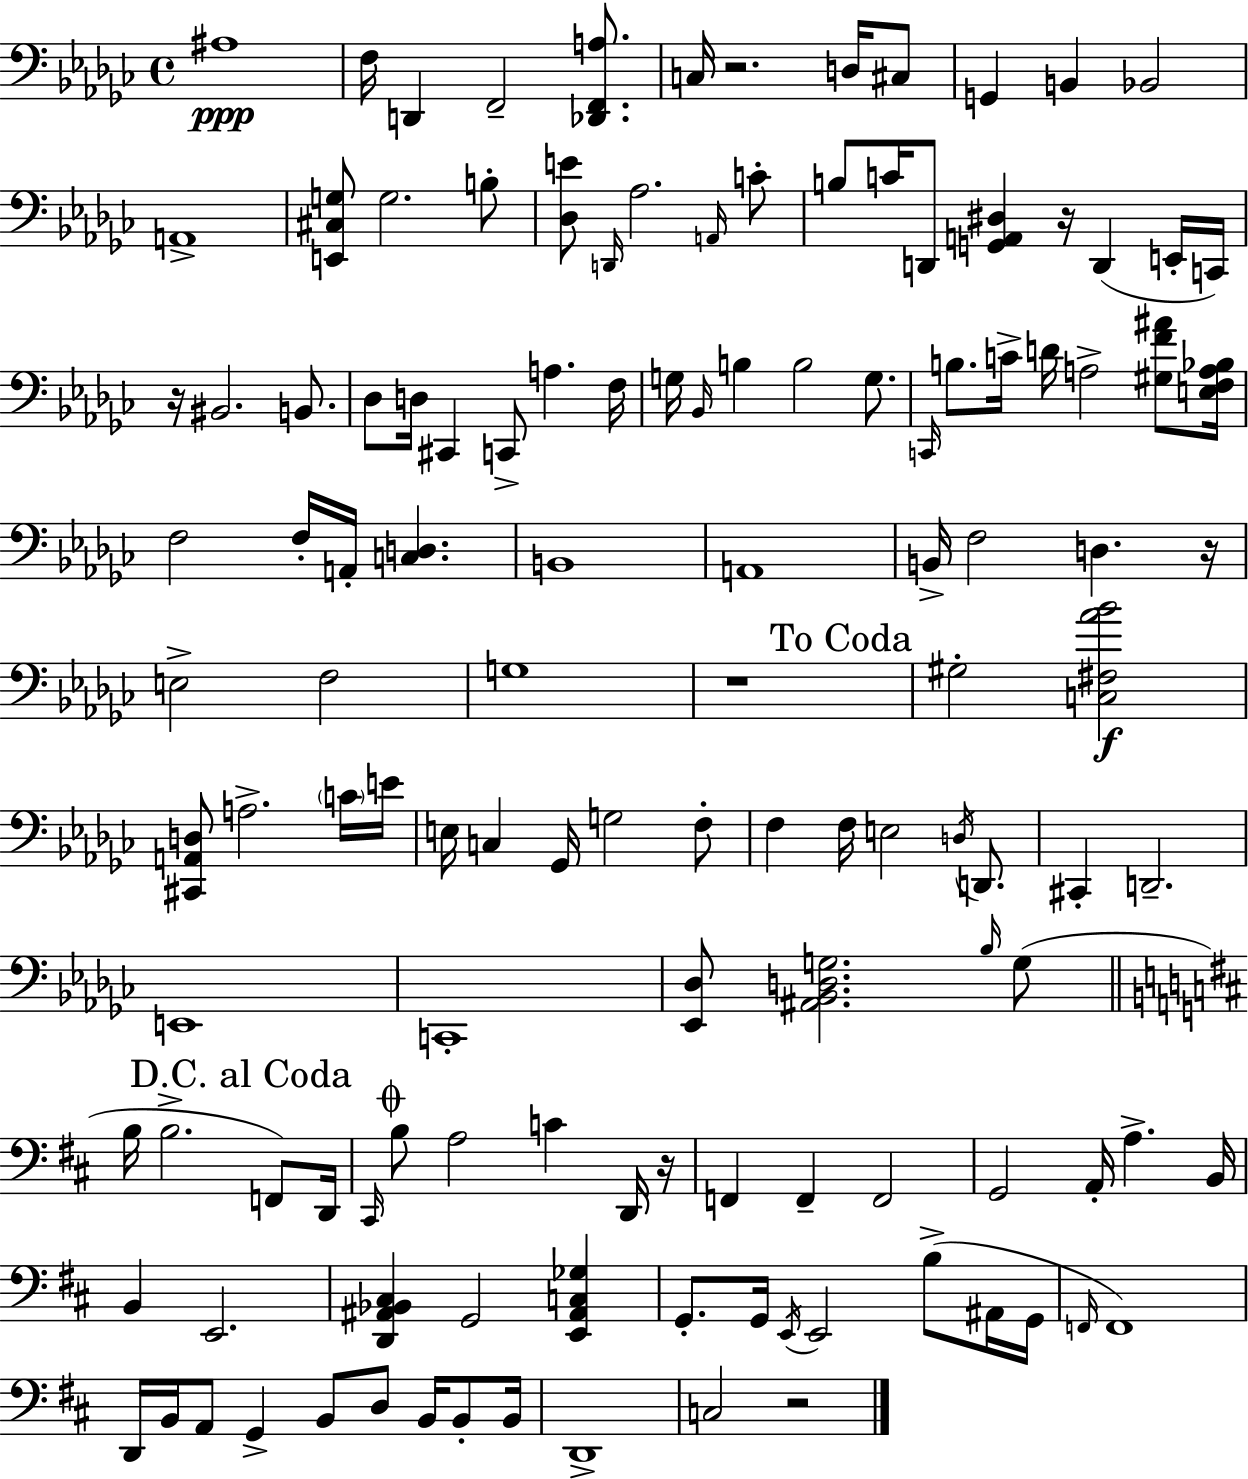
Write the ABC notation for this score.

X:1
T:
M:C
L:1/8
K:Ebm clef=bass
!ppp!^A,8 | F,/2 =D,,2 !tenuto!F,,4 [_D,,F,,=A,]3/2 | =C,/2 z6 =D,/2 ^C, | =G,,2 =B,,2 _B,,4 |
!accent!=A,,8 | [=E,,^C,=G,] =G,6 .=B, | [D,=E] {=D,,/2} A,6 {=A,,/2} .=C | =B, =C/2 =D,, [=G,,=A,,^D,]2 z/2 (=D,,2 .=E,,/2 =C,,/2) |
z/2 ^B,,6 =B,,3/2 | D, =D,/2 ^C,,2 !accent!=C,, =A,3 F,/2 | =G,/2 {B,,/2} =B,2 =B,4 =G,3/2 | {=C,,/2} =B,3/2 !accent!=C/2 =D/2 !accent!=A,4 [^G,F^A] [=E,F,=A,_B,]/2 |
F,4 .F,/2 .=A,,/2 [=C,=D,]3 | =B,,8 | =A,,8 | !accent!=B,,/2 F,4 =D,3 z/2 |
!accent!=E,4 F,4 | =G,8 | z8 "^To Coda"| .^G,4 !f![=C,^F,AB]4 |
[^C,,=A,,=D,] !accent!=A,6 =C/2 =E/2 | =E,/2 =C,2 G,,/2 =G,4 .F, | F,2 F,/2 =E,4 {/=D,/2} =D,,3/2 | .^C,,2 !tenuto!=D,,6 |
=E,,8 | .=C,,8 | [E,,D,] [^A,,B,,=D,=G,]6 {B,/2} (=G, ||
K:D clef=bass
B,/2 !accent!B,6 =F,,) D,,/2 "^D.C. al Coda"| {C,,/2} !coda!B, A,4 =C2 D,,/2 z/2 | =F,,2 !tenuto!=F,,2 =F,,4 | G,,4 .A,,/2 !accent!A,3 B,,/2 |
B,,2 E,,6 | [D,,^A,,_B,,C,]2 G,,4 [E,,^A,,=C,_G,]2 | .G,,3/2 G,,/2 {/E,,/2} E,,4 (!accent!B, ^A,,/2 G,,/2 | {=F,,/2} =F,,8) |
D,,/2 B,,/2 A,, !accent!G,,2 B,, D, B,,/2 .B,, B,,/2 | !accent!D,,8 | =C,4 z4 |]